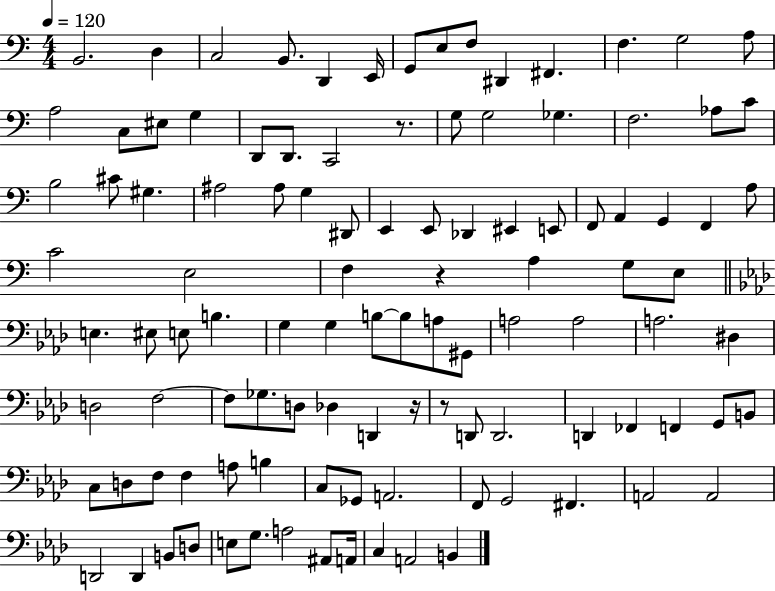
{
  \clef bass
  \numericTimeSignature
  \time 4/4
  \key c \major
  \tempo 4 = 120
  b,2. d4 | c2 b,8. d,4 e,16 | g,8 e8 f8 dis,4 fis,4. | f4. g2 a8 | \break a2 c8 eis8 g4 | d,8 d,8. c,2 r8. | g8 g2 ges4. | f2. aes8 c'8 | \break b2 cis'8 gis4. | ais2 ais8 g4 dis,8 | e,4 e,8 des,4 eis,4 e,8 | f,8 a,4 g,4 f,4 a8 | \break c'2 e2 | f4 r4 a4 g8 e8 | \bar "||" \break \key f \minor e4. eis8 e8 b4. | g4 g4 b8~ b8 a8 gis,8 | a2 a2 | a2. dis4 | \break d2 f2~ | f8 ges8. d8 des4 d,4 r16 | r8 d,8 d,2. | d,4 fes,4 f,4 g,8 b,8 | \break c8 d8 f8 f4 a8 b4 | c8 ges,8 a,2. | f,8 g,2 fis,4. | a,2 a,2 | \break d,2 d,4 b,8 d8 | e8 g8. a2 ais,8 a,16 | c4 a,2 b,4 | \bar "|."
}